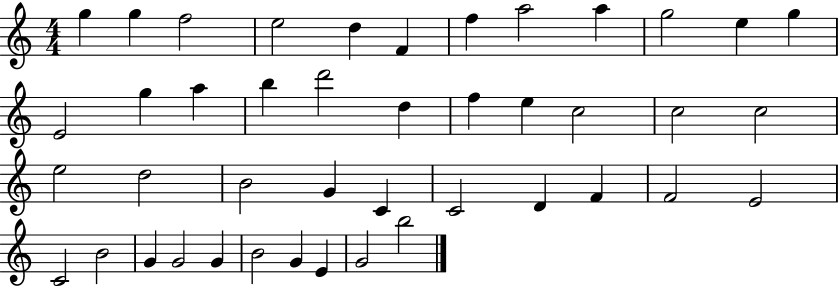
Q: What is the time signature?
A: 4/4